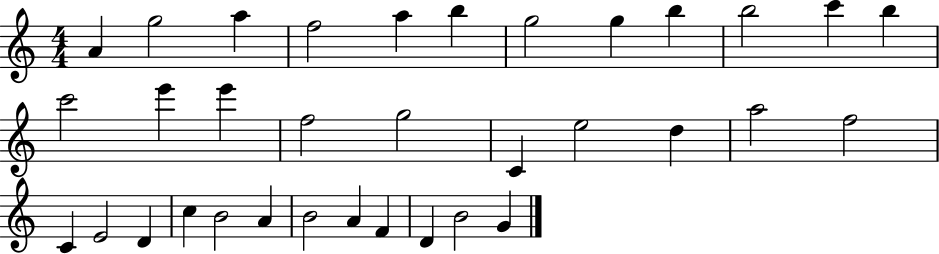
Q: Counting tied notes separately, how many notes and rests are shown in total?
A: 34